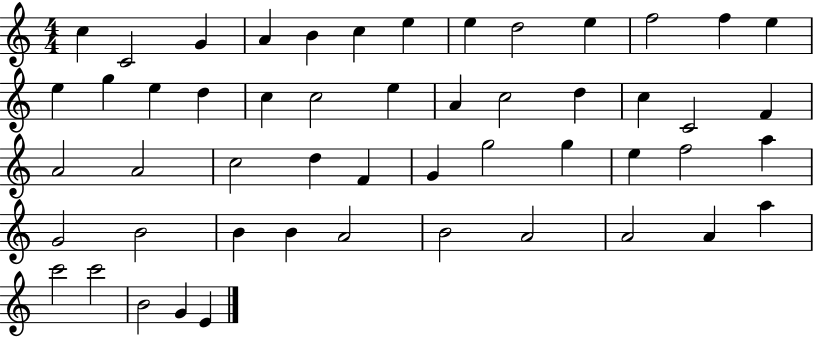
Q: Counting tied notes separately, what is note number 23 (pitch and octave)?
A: D5